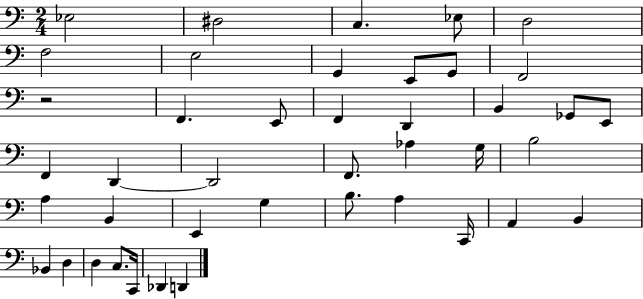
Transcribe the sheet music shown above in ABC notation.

X:1
T:
M:2/4
L:1/8
K:C clef=bass
_E,4 | ^D,4 | C,3 _E, | D,4 |
F,4 | E,4 | G,,2 E,, G,, | F,,4 |
z4 | F,,3 E,, | F,,2 D,,2 | B,,2 _G,, E,, |
F,,2 D,,2- | D,,4 | F,,3/2 _A,2 G,/2 | B,4 |
A,2 B,,2 | E,,2 G,2 | B,3/2 A,2 C,,/2 | A,,2 B,,2 |
_B,,2 D,2 | D,2 C,3/2 C,,/2 | _D,,2 =D,,2 |]